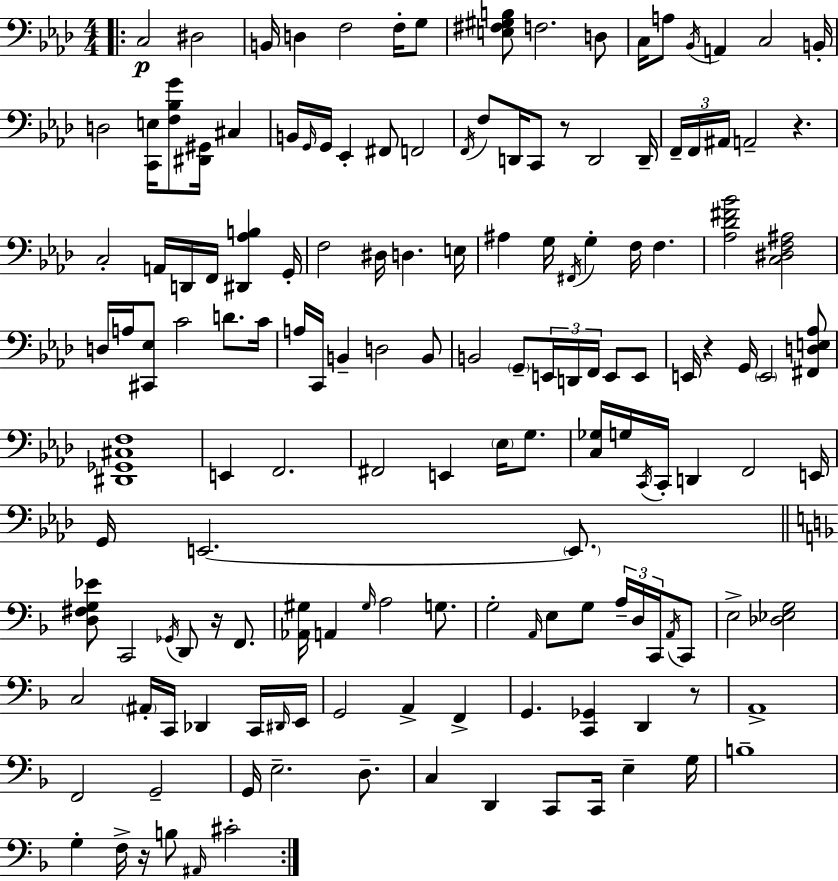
{
  \clef bass
  \numericTimeSignature
  \time 4/4
  \key f \minor
  \repeat volta 2 { \bar ".|:" c2\p dis2 | b,16 d4 f2 f16-. g8 | <e fis gis b>8 f2. d8 | c16 a8 \acciaccatura { bes,16 } a,4 c2 b,16-. | \break d2 <c, e>16 <f bes g'>8 <dis, gis,>16 cis4 | b,16 \grace { g,16 } g,16 ees,4-. fis,8 f,2 | \acciaccatura { f,16 } f8 d,16 c,8 r8 d,2 d,16-- | \tuplet 3/2 { f,16-- f,16 ais,16 } a,2-- r4. | \break c2-. a,16 d,16 f,16 <dis, aes b>4 g,16-. | f2 dis16 d4. e16 | ais4 g16 \acciaccatura { fis,16 } g4-. f16 f4. | <aes des' fis' bes'>2 <c dis f ais>2 | \break d16 a16 <cis, ees>8 c'2 d'8. c'16 | a16 c,16 b,4-- d2 b,8 | b,2 \parenthesize g,8-- \tuplet 3/2 { e,16 d,16 f,16 } e,8 e,8 | e,16 r4 g,16 \parenthesize e,2 <fis, d e aes>8 | \break <dis, ges, cis f>1 | e,4 f,2. | fis,2 e,4 \parenthesize ees16 g8. | <c ges>16 g16 \acciaccatura { c,16 } c,16-. d,4 f,2 e,16 | \break g,16 e,2.~ \parenthesize e,8. | \bar "||" \break \key d \minor <d fis g ees'>8 c,2 \acciaccatura { ges,16 } d,8 r16 f,8. | <aes, gis>16 a,4 \grace { gis16 } a2 g8. | g2-. \grace { a,16 } e8 g8 \tuplet 3/2 { a16-- d16 c,16 } \acciaccatura { a,16 } c,8 | e2-> <des ees g>2 | \break c2 \parenthesize ais,16-. c,16 des,4 c,16 \grace { dis,16 } e,16 | g,2 a,4-> f,4-> | g,4. <c, ges,>4 d,4 r8 | a,1-> | \break f,2 g,2-- | g,16 e2.-- d8.-- | c4 d,4 c,8 c,16 e4-- g16 | b1-- | \break g4-. f16-> r16 b8 \grace { ais,16 } cis'2-. | }
}